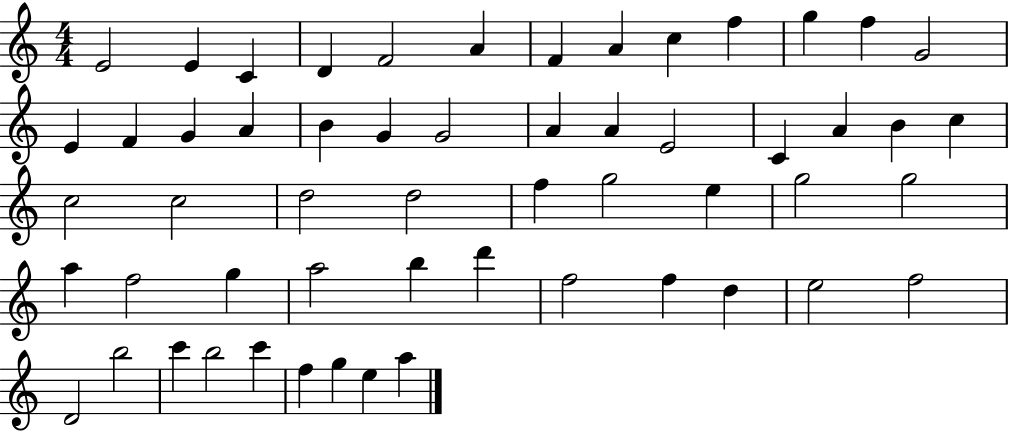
X:1
T:
M:4/4
L:1/8
K:C
E4 E2 C2 | D2 F4 A2 | F2 A2 c2 f2 | g2 f2 G4 |
E2 F2 G2 A2 | B2 G2 G4 | A2 A2 E4 | C2 A2 B2 c2 |
c4 c4 | d4 d4 | f2 g4 e2 | g4 g4 |
a2 f4 g2 | a4 b2 d'2 | f4 f2 d2 | e4 f4 |
D4 b4 | c'2 b4 c'2 | f2 g2 e2 a2 |]